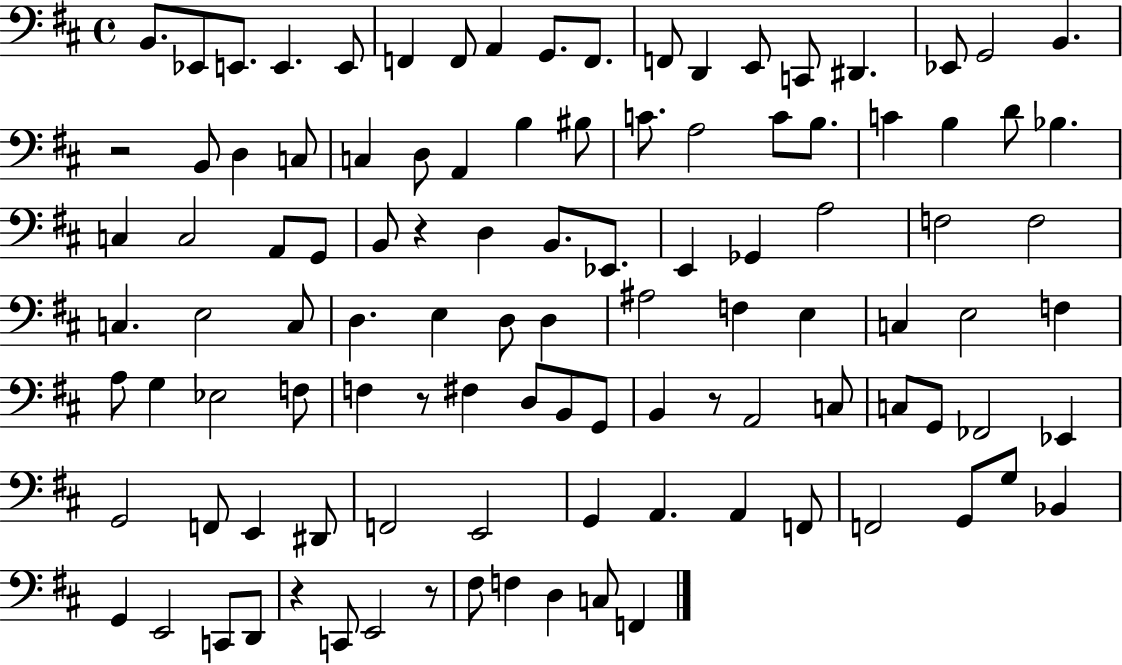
{
  \clef bass
  \time 4/4
  \defaultTimeSignature
  \key d \major
  b,8. ees,8 e,8. e,4. e,8 | f,4 f,8 a,4 g,8. f,8. | f,8 d,4 e,8 c,8 dis,4. | ees,8 g,2 b,4. | \break r2 b,8 d4 c8 | c4 d8 a,4 b4 bis8 | c'8. a2 c'8 b8. | c'4 b4 d'8 bes4. | \break c4 c2 a,8 g,8 | b,8 r4 d4 b,8. ees,8. | e,4 ges,4 a2 | f2 f2 | \break c4. e2 c8 | d4. e4 d8 d4 | ais2 f4 e4 | c4 e2 f4 | \break a8 g4 ees2 f8 | f4 r8 fis4 d8 b,8 g,8 | b,4 r8 a,2 c8 | c8 g,8 fes,2 ees,4 | \break g,2 f,8 e,4 dis,8 | f,2 e,2 | g,4 a,4. a,4 f,8 | f,2 g,8 g8 bes,4 | \break g,4 e,2 c,8 d,8 | r4 c,8 e,2 r8 | fis8 f4 d4 c8 f,4 | \bar "|."
}